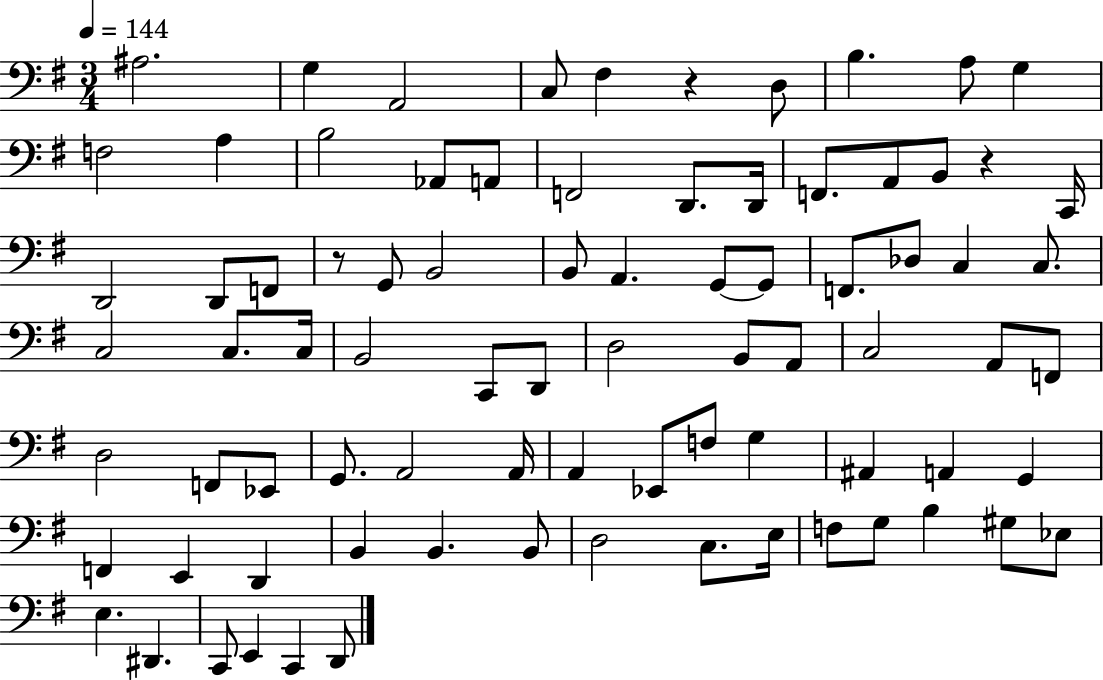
{
  \clef bass
  \numericTimeSignature
  \time 3/4
  \key g \major
  \tempo 4 = 144
  ais2. | g4 a,2 | c8 fis4 r4 d8 | b4. a8 g4 | \break f2 a4 | b2 aes,8 a,8 | f,2 d,8. d,16 | f,8. a,8 b,8 r4 c,16 | \break d,2 d,8 f,8 | r8 g,8 b,2 | b,8 a,4. g,8~ g,8 | f,8. des8 c4 c8. | \break c2 c8. c16 | b,2 c,8 d,8 | d2 b,8 a,8 | c2 a,8 f,8 | \break d2 f,8 ees,8 | g,8. a,2 a,16 | a,4 ees,8 f8 g4 | ais,4 a,4 g,4 | \break f,4 e,4 d,4 | b,4 b,4. b,8 | d2 c8. e16 | f8 g8 b4 gis8 ees8 | \break e4. dis,4. | c,8 e,4 c,4 d,8 | \bar "|."
}